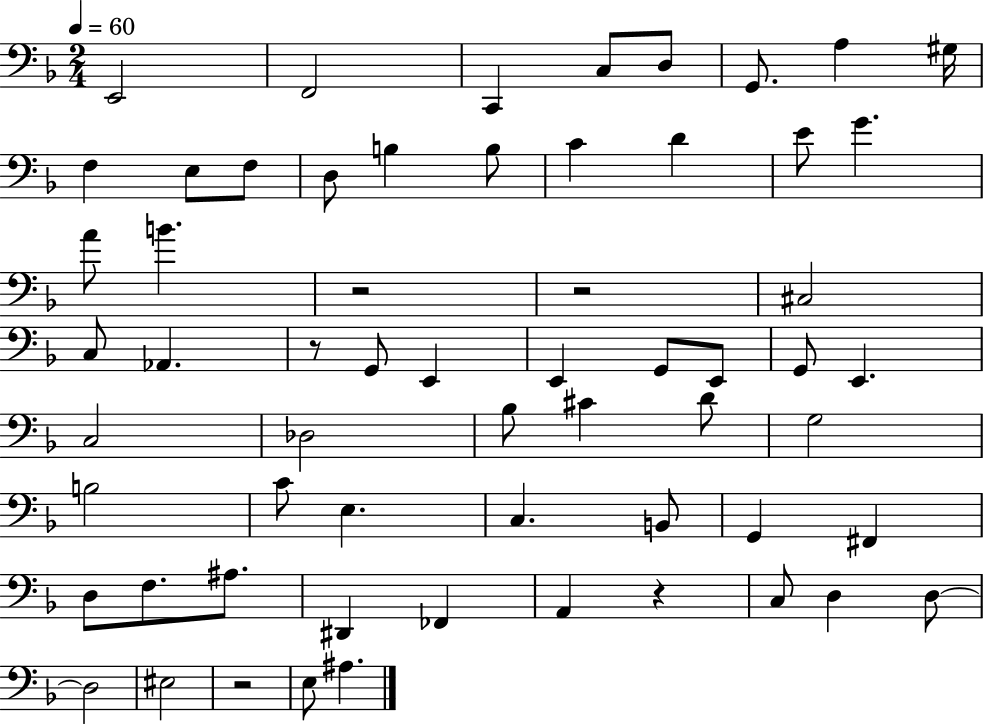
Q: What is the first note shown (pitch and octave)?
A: E2